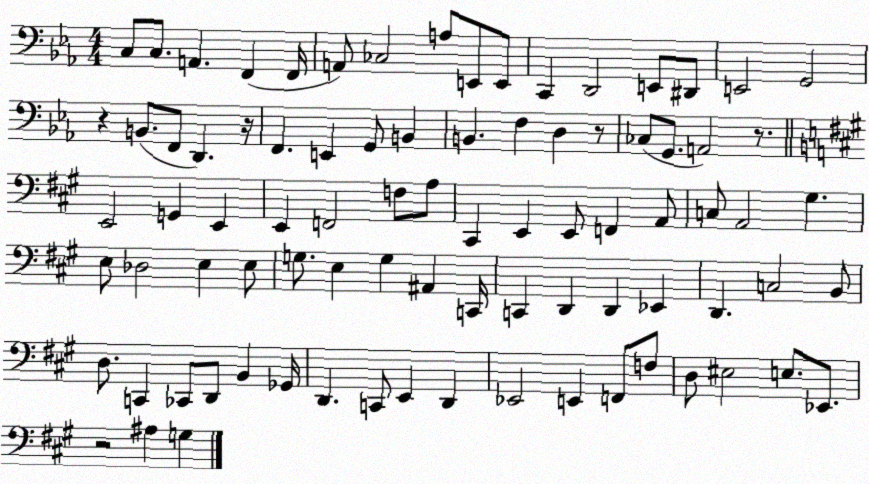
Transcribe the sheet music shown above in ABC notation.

X:1
T:
M:4/4
L:1/8
K:Eb clef=bass
C, C,3/2 =A,,3 (F,,2 F,,/2 | =A,,) _C,4 =A, =E,, =E,, | C,,2 D,,4 =E,, ^D,, | =E,,4 G,,4 |
z2 (=B,,3/2 F,, D,,3) z/2 | F,,3 =E,,2 G,, =B,,2 | =B,,3 F,2 D,2 z | (_C, G,,3/2 =A,,4) z3/2 ||
K:A clef=bass
E,,4 =G,,2 E,,2 | E,,2 =F,,4 =F, A, | C,,2 E,,2 E,, =F,,2 A,, | =C, A,,4 G,3 |
E, _D,4 E,2 E, | =G,3/2 E,2 =G,2 ^A,,2 =C,,/2 | =C,,2 D,,2 D,,2 _E,,2 | D,,3 =C,4 B,, |
D,3/2 =C,,2 _C,, D,, B,,2 _G,,/2 | D,,3 =C,, E,,2 D,,2 | _E,,4 =E,,2 =F,, =F, | D, ^E,4 =E,3/2 _E,,3/2 |
z4 ^A,2 =G,2 |]